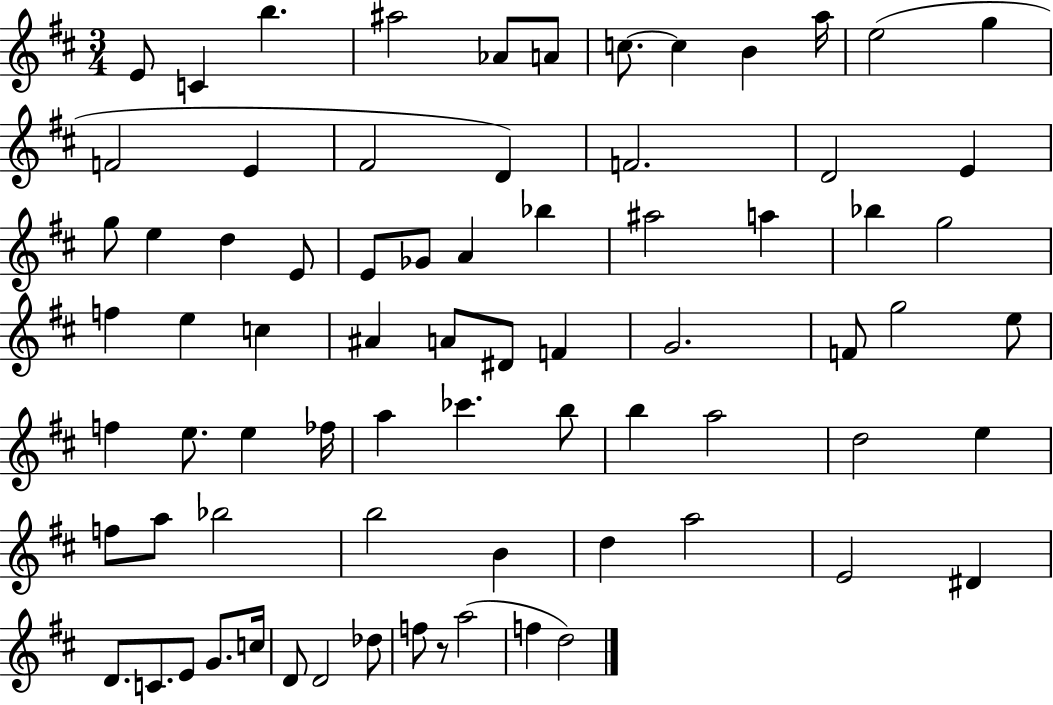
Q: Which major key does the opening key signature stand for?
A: D major